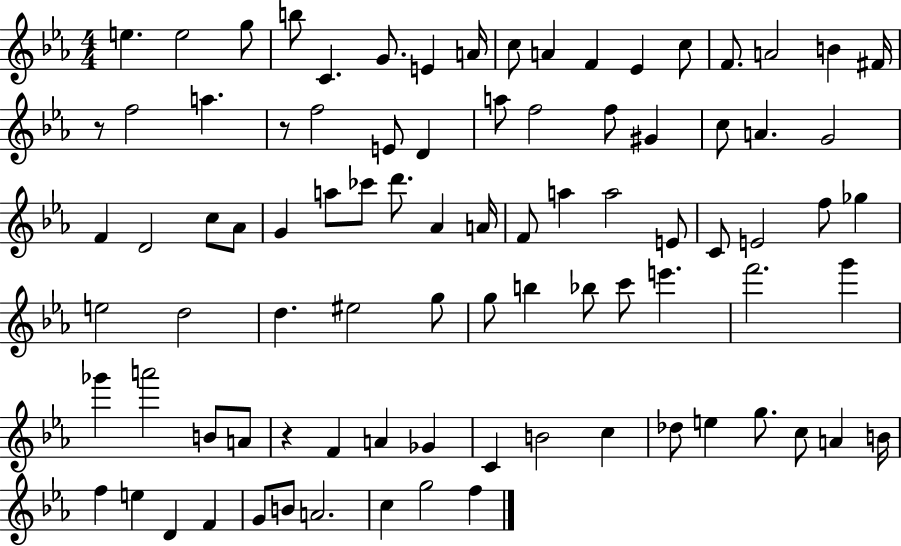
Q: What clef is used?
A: treble